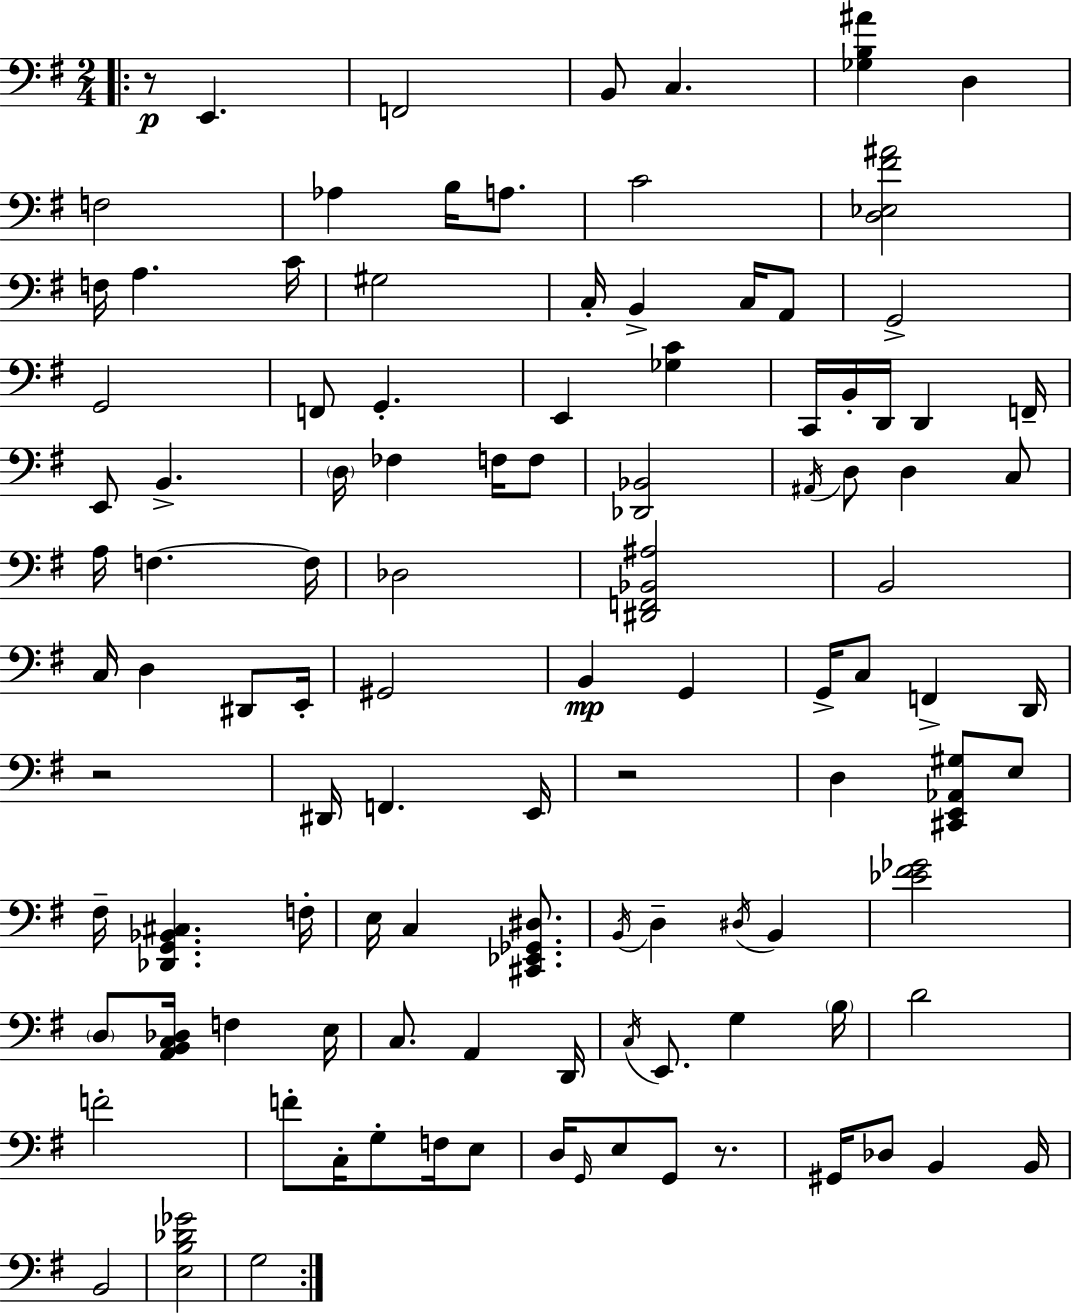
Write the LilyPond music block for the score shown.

{
  \clef bass
  \numericTimeSignature
  \time 2/4
  \key e \minor
  \repeat volta 2 { \bar ".|:" r8\p e,4. | f,2 | b,8 c4. | <ges b ais'>4 d4 | \break f2 | aes4 b16 a8. | c'2 | <d ees fis' ais'>2 | \break f16 a4. c'16 | gis2 | c16-. b,4-> c16 a,8 | g,2-> | \break g,2 | f,8 g,4.-. | e,4 <ges c'>4 | c,16 b,16-. d,16 d,4 f,16-- | \break e,8 b,4.-> | \parenthesize d16 fes4 f16 f8 | <des, bes,>2 | \acciaccatura { ais,16 } d8 d4 c8 | \break a16 f4.~ f16 | des2 | <dis, f, bes, ais>2 | b,2 | \break c16 d4 dis,8 e,16-. | gis,2 | b,4\mp g,4 | g,16-> c8 f,4-> d,16 | \break r2 | dis,16 f,4. e,16 | r2 | d4 <cis, e, aes, gis>8 e8 | \break fis16-- <des, g, bes, cis>4. f16-. | e16 c4 <cis, ees, ges, dis>8. | \acciaccatura { b,16 } d4-- \acciaccatura { dis16 } b,4 | <ees' fis' ges'>2 | \break \parenthesize d8 <a, b, c des>16 f4 e16 | c8. a,4 d,16 | \acciaccatura { c16 } e,8. g4 \parenthesize b16 | d'2 | \break f'2-. | f'8-. c16-. g8-. f16 e8 | d16 \grace { g,16 } e8 g,8 r8. | gis,16 des8 b,4 b,16 | \break b,2 | <e b des' ges'>2 | g2 | }
}